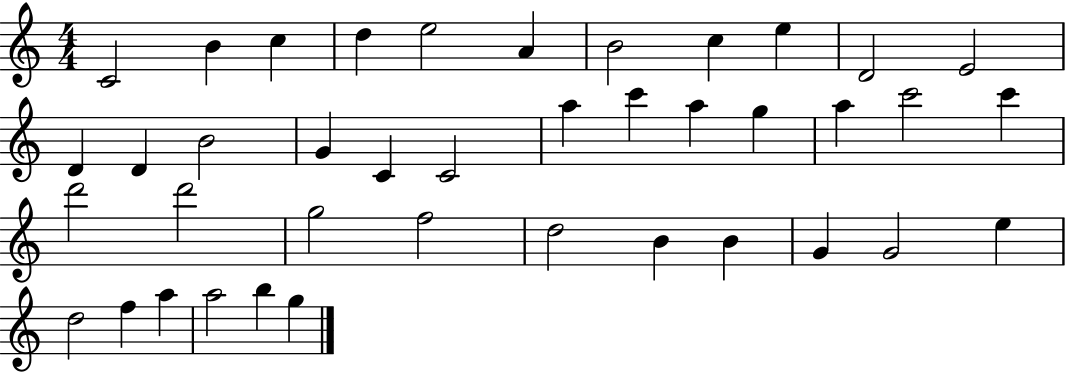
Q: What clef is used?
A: treble